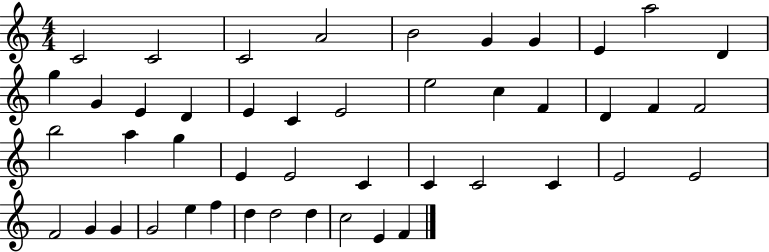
C4/h C4/h C4/h A4/h B4/h G4/q G4/q E4/q A5/h D4/q G5/q G4/q E4/q D4/q E4/q C4/q E4/h E5/h C5/q F4/q D4/q F4/q F4/h B5/h A5/q G5/q E4/q E4/h C4/q C4/q C4/h C4/q E4/h E4/h F4/h G4/q G4/q G4/h E5/q F5/q D5/q D5/h D5/q C5/h E4/q F4/q